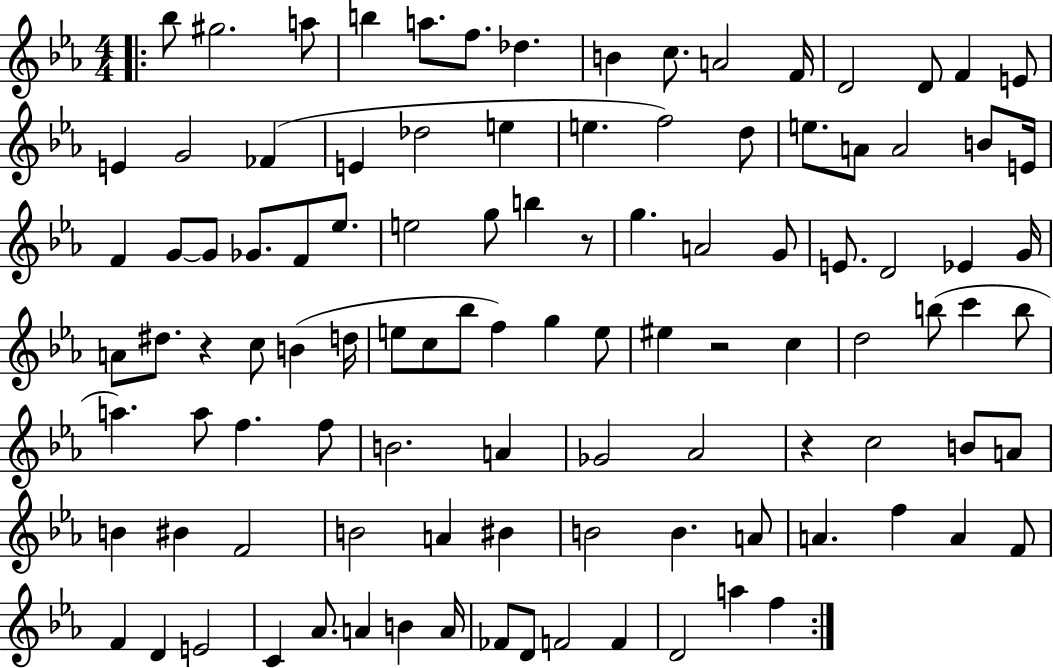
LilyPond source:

{
  \clef treble
  \numericTimeSignature
  \time 4/4
  \key ees \major
  \repeat volta 2 { \bar ".|:" bes''8 gis''2. a''8 | b''4 a''8. f''8. des''4. | b'4 c''8. a'2 f'16 | d'2 d'8 f'4 e'8 | \break e'4 g'2 fes'4( | e'4 des''2 e''4 | e''4. f''2) d''8 | e''8. a'8 a'2 b'8 e'16 | \break f'4 g'8~ g'8 ges'8. f'8 ees''8. | e''2 g''8 b''4 r8 | g''4. a'2 g'8 | e'8. d'2 ees'4 g'16 | \break a'8 dis''8. r4 c''8 b'4( d''16 | e''8 c''8 bes''8 f''4) g''4 e''8 | eis''4 r2 c''4 | d''2 b''8( c'''4 b''8 | \break a''4.) a''8 f''4. f''8 | b'2. a'4 | ges'2 aes'2 | r4 c''2 b'8 a'8 | \break b'4 bis'4 f'2 | b'2 a'4 bis'4 | b'2 b'4. a'8 | a'4. f''4 a'4 f'8 | \break f'4 d'4 e'2 | c'4 aes'8. a'4 b'4 a'16 | fes'8 d'8 f'2 f'4 | d'2 a''4 f''4 | \break }
}